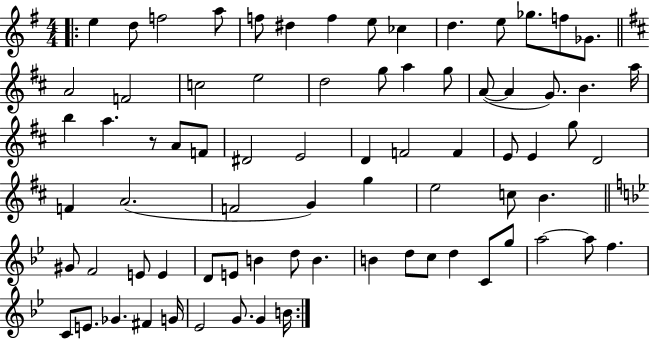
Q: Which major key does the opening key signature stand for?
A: G major